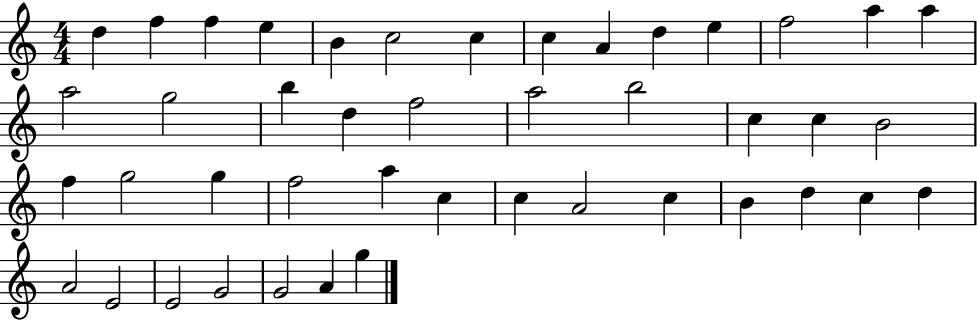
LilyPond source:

{
  \clef treble
  \numericTimeSignature
  \time 4/4
  \key c \major
  d''4 f''4 f''4 e''4 | b'4 c''2 c''4 | c''4 a'4 d''4 e''4 | f''2 a''4 a''4 | \break a''2 g''2 | b''4 d''4 f''2 | a''2 b''2 | c''4 c''4 b'2 | \break f''4 g''2 g''4 | f''2 a''4 c''4 | c''4 a'2 c''4 | b'4 d''4 c''4 d''4 | \break a'2 e'2 | e'2 g'2 | g'2 a'4 g''4 | \bar "|."
}